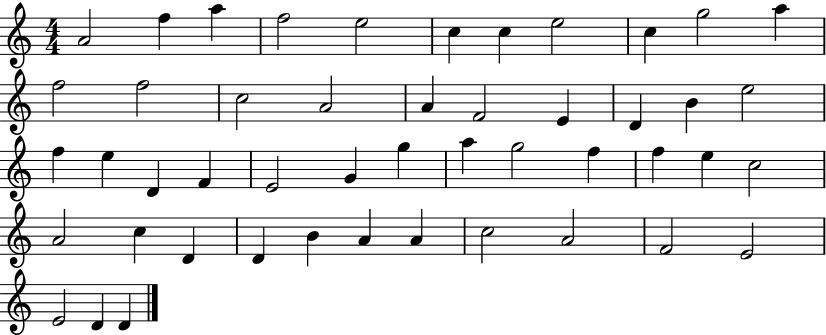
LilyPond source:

{
  \clef treble
  \numericTimeSignature
  \time 4/4
  \key c \major
  a'2 f''4 a''4 | f''2 e''2 | c''4 c''4 e''2 | c''4 g''2 a''4 | \break f''2 f''2 | c''2 a'2 | a'4 f'2 e'4 | d'4 b'4 e''2 | \break f''4 e''4 d'4 f'4 | e'2 g'4 g''4 | a''4 g''2 f''4 | f''4 e''4 c''2 | \break a'2 c''4 d'4 | d'4 b'4 a'4 a'4 | c''2 a'2 | f'2 e'2 | \break e'2 d'4 d'4 | \bar "|."
}